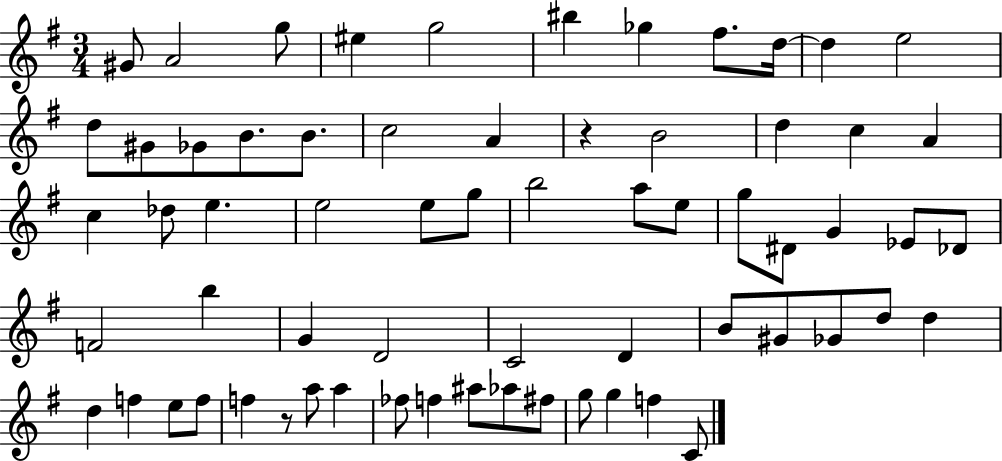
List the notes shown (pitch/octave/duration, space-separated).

G#4/e A4/h G5/e E#5/q G5/h B#5/q Gb5/q F#5/e. D5/s D5/q E5/h D5/e G#4/e Gb4/e B4/e. B4/e. C5/h A4/q R/q B4/h D5/q C5/q A4/q C5/q Db5/e E5/q. E5/h E5/e G5/e B5/h A5/e E5/e G5/e D#4/e G4/q Eb4/e Db4/e F4/h B5/q G4/q D4/h C4/h D4/q B4/e G#4/e Gb4/e D5/e D5/q D5/q F5/q E5/e F5/e F5/q R/e A5/e A5/q Fb5/e F5/q A#5/e Ab5/e F#5/e G5/e G5/q F5/q C4/e